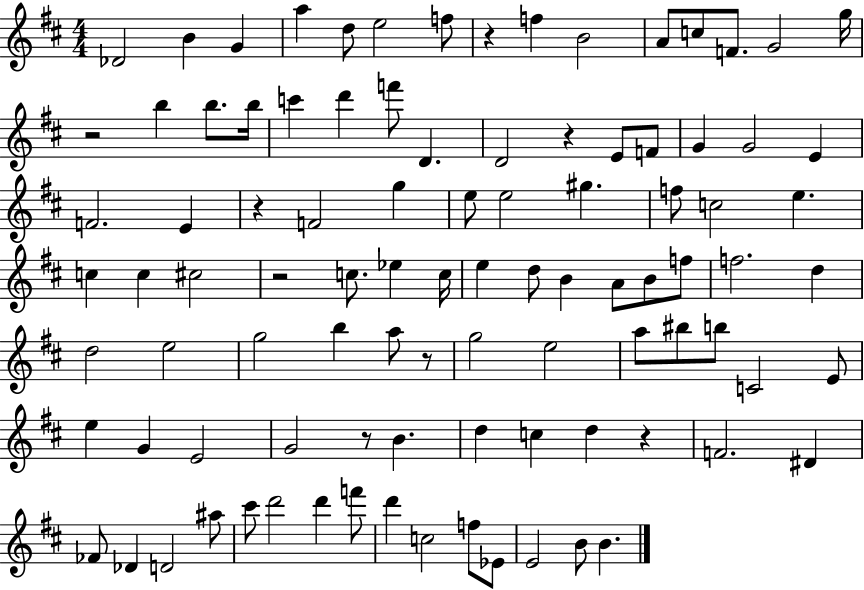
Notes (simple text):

Db4/h B4/q G4/q A5/q D5/e E5/h F5/e R/q F5/q B4/h A4/e C5/e F4/e. G4/h G5/s R/h B5/q B5/e. B5/s C6/q D6/q F6/e D4/q. D4/h R/q E4/e F4/e G4/q G4/h E4/q F4/h. E4/q R/q F4/h G5/q E5/e E5/h G#5/q. F5/e C5/h E5/q. C5/q C5/q C#5/h R/h C5/e. Eb5/q C5/s E5/q D5/e B4/q A4/e B4/e F5/e F5/h. D5/q D5/h E5/h G5/h B5/q A5/e R/e G5/h E5/h A5/e B#5/e B5/e C4/h E4/e E5/q G4/q E4/h G4/h R/e B4/q. D5/q C5/q D5/q R/q F4/h. D#4/q Fb4/e Db4/q D4/h A#5/e C#6/e D6/h D6/q F6/e D6/q C5/h F5/e Eb4/e E4/h B4/e B4/q.